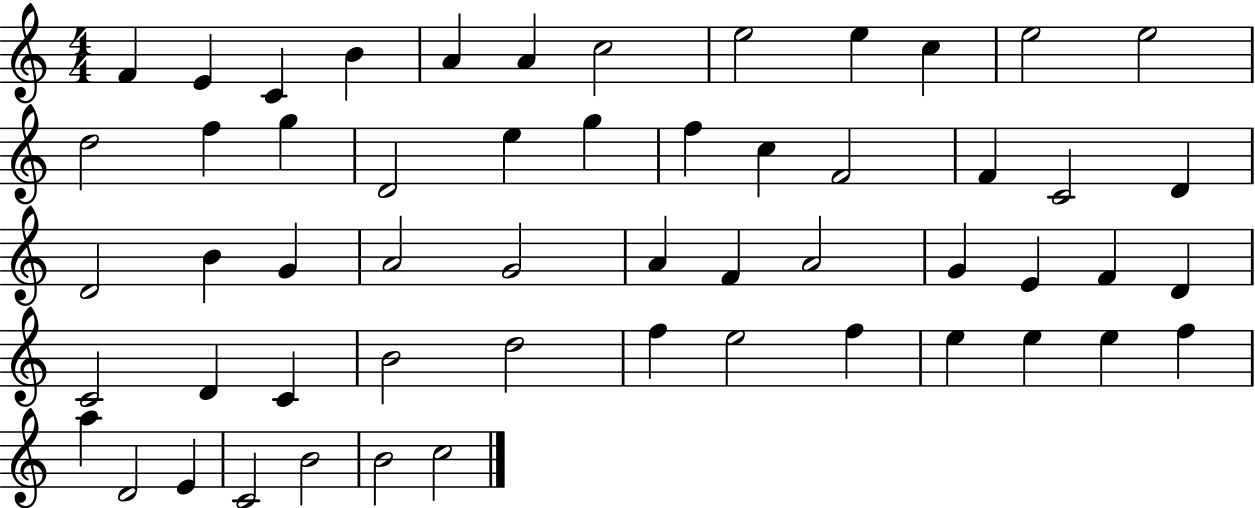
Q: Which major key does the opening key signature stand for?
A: C major